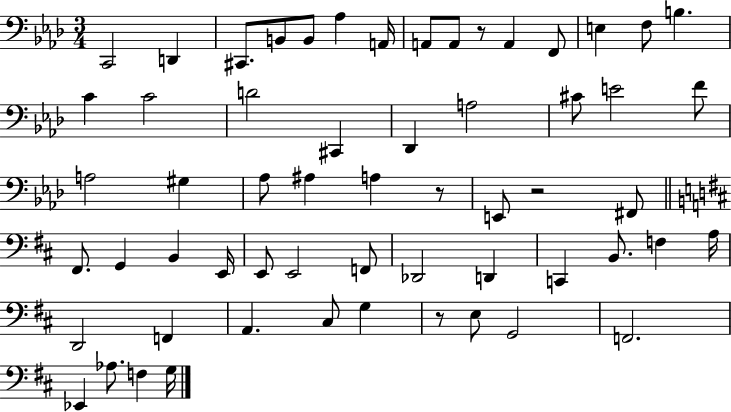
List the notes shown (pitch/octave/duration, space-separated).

C2/h D2/q C#2/e. B2/e B2/e Ab3/q A2/s A2/e A2/e R/e A2/q F2/e E3/q F3/e B3/q. C4/q C4/h D4/h C#2/q Db2/q A3/h C#4/e E4/h F4/e A3/h G#3/q Ab3/e A#3/q A3/q R/e E2/e R/h F#2/e F#2/e. G2/q B2/q E2/s E2/e E2/h F2/e Db2/h D2/q C2/q B2/e. F3/q A3/s D2/h F2/q A2/q. C#3/e G3/q R/e E3/e G2/h F2/h. Eb2/q Ab3/e. F3/q G3/s